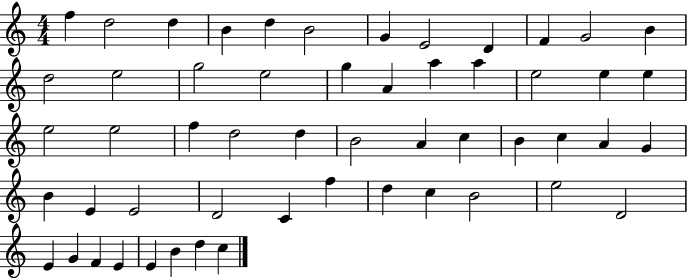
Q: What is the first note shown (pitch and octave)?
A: F5